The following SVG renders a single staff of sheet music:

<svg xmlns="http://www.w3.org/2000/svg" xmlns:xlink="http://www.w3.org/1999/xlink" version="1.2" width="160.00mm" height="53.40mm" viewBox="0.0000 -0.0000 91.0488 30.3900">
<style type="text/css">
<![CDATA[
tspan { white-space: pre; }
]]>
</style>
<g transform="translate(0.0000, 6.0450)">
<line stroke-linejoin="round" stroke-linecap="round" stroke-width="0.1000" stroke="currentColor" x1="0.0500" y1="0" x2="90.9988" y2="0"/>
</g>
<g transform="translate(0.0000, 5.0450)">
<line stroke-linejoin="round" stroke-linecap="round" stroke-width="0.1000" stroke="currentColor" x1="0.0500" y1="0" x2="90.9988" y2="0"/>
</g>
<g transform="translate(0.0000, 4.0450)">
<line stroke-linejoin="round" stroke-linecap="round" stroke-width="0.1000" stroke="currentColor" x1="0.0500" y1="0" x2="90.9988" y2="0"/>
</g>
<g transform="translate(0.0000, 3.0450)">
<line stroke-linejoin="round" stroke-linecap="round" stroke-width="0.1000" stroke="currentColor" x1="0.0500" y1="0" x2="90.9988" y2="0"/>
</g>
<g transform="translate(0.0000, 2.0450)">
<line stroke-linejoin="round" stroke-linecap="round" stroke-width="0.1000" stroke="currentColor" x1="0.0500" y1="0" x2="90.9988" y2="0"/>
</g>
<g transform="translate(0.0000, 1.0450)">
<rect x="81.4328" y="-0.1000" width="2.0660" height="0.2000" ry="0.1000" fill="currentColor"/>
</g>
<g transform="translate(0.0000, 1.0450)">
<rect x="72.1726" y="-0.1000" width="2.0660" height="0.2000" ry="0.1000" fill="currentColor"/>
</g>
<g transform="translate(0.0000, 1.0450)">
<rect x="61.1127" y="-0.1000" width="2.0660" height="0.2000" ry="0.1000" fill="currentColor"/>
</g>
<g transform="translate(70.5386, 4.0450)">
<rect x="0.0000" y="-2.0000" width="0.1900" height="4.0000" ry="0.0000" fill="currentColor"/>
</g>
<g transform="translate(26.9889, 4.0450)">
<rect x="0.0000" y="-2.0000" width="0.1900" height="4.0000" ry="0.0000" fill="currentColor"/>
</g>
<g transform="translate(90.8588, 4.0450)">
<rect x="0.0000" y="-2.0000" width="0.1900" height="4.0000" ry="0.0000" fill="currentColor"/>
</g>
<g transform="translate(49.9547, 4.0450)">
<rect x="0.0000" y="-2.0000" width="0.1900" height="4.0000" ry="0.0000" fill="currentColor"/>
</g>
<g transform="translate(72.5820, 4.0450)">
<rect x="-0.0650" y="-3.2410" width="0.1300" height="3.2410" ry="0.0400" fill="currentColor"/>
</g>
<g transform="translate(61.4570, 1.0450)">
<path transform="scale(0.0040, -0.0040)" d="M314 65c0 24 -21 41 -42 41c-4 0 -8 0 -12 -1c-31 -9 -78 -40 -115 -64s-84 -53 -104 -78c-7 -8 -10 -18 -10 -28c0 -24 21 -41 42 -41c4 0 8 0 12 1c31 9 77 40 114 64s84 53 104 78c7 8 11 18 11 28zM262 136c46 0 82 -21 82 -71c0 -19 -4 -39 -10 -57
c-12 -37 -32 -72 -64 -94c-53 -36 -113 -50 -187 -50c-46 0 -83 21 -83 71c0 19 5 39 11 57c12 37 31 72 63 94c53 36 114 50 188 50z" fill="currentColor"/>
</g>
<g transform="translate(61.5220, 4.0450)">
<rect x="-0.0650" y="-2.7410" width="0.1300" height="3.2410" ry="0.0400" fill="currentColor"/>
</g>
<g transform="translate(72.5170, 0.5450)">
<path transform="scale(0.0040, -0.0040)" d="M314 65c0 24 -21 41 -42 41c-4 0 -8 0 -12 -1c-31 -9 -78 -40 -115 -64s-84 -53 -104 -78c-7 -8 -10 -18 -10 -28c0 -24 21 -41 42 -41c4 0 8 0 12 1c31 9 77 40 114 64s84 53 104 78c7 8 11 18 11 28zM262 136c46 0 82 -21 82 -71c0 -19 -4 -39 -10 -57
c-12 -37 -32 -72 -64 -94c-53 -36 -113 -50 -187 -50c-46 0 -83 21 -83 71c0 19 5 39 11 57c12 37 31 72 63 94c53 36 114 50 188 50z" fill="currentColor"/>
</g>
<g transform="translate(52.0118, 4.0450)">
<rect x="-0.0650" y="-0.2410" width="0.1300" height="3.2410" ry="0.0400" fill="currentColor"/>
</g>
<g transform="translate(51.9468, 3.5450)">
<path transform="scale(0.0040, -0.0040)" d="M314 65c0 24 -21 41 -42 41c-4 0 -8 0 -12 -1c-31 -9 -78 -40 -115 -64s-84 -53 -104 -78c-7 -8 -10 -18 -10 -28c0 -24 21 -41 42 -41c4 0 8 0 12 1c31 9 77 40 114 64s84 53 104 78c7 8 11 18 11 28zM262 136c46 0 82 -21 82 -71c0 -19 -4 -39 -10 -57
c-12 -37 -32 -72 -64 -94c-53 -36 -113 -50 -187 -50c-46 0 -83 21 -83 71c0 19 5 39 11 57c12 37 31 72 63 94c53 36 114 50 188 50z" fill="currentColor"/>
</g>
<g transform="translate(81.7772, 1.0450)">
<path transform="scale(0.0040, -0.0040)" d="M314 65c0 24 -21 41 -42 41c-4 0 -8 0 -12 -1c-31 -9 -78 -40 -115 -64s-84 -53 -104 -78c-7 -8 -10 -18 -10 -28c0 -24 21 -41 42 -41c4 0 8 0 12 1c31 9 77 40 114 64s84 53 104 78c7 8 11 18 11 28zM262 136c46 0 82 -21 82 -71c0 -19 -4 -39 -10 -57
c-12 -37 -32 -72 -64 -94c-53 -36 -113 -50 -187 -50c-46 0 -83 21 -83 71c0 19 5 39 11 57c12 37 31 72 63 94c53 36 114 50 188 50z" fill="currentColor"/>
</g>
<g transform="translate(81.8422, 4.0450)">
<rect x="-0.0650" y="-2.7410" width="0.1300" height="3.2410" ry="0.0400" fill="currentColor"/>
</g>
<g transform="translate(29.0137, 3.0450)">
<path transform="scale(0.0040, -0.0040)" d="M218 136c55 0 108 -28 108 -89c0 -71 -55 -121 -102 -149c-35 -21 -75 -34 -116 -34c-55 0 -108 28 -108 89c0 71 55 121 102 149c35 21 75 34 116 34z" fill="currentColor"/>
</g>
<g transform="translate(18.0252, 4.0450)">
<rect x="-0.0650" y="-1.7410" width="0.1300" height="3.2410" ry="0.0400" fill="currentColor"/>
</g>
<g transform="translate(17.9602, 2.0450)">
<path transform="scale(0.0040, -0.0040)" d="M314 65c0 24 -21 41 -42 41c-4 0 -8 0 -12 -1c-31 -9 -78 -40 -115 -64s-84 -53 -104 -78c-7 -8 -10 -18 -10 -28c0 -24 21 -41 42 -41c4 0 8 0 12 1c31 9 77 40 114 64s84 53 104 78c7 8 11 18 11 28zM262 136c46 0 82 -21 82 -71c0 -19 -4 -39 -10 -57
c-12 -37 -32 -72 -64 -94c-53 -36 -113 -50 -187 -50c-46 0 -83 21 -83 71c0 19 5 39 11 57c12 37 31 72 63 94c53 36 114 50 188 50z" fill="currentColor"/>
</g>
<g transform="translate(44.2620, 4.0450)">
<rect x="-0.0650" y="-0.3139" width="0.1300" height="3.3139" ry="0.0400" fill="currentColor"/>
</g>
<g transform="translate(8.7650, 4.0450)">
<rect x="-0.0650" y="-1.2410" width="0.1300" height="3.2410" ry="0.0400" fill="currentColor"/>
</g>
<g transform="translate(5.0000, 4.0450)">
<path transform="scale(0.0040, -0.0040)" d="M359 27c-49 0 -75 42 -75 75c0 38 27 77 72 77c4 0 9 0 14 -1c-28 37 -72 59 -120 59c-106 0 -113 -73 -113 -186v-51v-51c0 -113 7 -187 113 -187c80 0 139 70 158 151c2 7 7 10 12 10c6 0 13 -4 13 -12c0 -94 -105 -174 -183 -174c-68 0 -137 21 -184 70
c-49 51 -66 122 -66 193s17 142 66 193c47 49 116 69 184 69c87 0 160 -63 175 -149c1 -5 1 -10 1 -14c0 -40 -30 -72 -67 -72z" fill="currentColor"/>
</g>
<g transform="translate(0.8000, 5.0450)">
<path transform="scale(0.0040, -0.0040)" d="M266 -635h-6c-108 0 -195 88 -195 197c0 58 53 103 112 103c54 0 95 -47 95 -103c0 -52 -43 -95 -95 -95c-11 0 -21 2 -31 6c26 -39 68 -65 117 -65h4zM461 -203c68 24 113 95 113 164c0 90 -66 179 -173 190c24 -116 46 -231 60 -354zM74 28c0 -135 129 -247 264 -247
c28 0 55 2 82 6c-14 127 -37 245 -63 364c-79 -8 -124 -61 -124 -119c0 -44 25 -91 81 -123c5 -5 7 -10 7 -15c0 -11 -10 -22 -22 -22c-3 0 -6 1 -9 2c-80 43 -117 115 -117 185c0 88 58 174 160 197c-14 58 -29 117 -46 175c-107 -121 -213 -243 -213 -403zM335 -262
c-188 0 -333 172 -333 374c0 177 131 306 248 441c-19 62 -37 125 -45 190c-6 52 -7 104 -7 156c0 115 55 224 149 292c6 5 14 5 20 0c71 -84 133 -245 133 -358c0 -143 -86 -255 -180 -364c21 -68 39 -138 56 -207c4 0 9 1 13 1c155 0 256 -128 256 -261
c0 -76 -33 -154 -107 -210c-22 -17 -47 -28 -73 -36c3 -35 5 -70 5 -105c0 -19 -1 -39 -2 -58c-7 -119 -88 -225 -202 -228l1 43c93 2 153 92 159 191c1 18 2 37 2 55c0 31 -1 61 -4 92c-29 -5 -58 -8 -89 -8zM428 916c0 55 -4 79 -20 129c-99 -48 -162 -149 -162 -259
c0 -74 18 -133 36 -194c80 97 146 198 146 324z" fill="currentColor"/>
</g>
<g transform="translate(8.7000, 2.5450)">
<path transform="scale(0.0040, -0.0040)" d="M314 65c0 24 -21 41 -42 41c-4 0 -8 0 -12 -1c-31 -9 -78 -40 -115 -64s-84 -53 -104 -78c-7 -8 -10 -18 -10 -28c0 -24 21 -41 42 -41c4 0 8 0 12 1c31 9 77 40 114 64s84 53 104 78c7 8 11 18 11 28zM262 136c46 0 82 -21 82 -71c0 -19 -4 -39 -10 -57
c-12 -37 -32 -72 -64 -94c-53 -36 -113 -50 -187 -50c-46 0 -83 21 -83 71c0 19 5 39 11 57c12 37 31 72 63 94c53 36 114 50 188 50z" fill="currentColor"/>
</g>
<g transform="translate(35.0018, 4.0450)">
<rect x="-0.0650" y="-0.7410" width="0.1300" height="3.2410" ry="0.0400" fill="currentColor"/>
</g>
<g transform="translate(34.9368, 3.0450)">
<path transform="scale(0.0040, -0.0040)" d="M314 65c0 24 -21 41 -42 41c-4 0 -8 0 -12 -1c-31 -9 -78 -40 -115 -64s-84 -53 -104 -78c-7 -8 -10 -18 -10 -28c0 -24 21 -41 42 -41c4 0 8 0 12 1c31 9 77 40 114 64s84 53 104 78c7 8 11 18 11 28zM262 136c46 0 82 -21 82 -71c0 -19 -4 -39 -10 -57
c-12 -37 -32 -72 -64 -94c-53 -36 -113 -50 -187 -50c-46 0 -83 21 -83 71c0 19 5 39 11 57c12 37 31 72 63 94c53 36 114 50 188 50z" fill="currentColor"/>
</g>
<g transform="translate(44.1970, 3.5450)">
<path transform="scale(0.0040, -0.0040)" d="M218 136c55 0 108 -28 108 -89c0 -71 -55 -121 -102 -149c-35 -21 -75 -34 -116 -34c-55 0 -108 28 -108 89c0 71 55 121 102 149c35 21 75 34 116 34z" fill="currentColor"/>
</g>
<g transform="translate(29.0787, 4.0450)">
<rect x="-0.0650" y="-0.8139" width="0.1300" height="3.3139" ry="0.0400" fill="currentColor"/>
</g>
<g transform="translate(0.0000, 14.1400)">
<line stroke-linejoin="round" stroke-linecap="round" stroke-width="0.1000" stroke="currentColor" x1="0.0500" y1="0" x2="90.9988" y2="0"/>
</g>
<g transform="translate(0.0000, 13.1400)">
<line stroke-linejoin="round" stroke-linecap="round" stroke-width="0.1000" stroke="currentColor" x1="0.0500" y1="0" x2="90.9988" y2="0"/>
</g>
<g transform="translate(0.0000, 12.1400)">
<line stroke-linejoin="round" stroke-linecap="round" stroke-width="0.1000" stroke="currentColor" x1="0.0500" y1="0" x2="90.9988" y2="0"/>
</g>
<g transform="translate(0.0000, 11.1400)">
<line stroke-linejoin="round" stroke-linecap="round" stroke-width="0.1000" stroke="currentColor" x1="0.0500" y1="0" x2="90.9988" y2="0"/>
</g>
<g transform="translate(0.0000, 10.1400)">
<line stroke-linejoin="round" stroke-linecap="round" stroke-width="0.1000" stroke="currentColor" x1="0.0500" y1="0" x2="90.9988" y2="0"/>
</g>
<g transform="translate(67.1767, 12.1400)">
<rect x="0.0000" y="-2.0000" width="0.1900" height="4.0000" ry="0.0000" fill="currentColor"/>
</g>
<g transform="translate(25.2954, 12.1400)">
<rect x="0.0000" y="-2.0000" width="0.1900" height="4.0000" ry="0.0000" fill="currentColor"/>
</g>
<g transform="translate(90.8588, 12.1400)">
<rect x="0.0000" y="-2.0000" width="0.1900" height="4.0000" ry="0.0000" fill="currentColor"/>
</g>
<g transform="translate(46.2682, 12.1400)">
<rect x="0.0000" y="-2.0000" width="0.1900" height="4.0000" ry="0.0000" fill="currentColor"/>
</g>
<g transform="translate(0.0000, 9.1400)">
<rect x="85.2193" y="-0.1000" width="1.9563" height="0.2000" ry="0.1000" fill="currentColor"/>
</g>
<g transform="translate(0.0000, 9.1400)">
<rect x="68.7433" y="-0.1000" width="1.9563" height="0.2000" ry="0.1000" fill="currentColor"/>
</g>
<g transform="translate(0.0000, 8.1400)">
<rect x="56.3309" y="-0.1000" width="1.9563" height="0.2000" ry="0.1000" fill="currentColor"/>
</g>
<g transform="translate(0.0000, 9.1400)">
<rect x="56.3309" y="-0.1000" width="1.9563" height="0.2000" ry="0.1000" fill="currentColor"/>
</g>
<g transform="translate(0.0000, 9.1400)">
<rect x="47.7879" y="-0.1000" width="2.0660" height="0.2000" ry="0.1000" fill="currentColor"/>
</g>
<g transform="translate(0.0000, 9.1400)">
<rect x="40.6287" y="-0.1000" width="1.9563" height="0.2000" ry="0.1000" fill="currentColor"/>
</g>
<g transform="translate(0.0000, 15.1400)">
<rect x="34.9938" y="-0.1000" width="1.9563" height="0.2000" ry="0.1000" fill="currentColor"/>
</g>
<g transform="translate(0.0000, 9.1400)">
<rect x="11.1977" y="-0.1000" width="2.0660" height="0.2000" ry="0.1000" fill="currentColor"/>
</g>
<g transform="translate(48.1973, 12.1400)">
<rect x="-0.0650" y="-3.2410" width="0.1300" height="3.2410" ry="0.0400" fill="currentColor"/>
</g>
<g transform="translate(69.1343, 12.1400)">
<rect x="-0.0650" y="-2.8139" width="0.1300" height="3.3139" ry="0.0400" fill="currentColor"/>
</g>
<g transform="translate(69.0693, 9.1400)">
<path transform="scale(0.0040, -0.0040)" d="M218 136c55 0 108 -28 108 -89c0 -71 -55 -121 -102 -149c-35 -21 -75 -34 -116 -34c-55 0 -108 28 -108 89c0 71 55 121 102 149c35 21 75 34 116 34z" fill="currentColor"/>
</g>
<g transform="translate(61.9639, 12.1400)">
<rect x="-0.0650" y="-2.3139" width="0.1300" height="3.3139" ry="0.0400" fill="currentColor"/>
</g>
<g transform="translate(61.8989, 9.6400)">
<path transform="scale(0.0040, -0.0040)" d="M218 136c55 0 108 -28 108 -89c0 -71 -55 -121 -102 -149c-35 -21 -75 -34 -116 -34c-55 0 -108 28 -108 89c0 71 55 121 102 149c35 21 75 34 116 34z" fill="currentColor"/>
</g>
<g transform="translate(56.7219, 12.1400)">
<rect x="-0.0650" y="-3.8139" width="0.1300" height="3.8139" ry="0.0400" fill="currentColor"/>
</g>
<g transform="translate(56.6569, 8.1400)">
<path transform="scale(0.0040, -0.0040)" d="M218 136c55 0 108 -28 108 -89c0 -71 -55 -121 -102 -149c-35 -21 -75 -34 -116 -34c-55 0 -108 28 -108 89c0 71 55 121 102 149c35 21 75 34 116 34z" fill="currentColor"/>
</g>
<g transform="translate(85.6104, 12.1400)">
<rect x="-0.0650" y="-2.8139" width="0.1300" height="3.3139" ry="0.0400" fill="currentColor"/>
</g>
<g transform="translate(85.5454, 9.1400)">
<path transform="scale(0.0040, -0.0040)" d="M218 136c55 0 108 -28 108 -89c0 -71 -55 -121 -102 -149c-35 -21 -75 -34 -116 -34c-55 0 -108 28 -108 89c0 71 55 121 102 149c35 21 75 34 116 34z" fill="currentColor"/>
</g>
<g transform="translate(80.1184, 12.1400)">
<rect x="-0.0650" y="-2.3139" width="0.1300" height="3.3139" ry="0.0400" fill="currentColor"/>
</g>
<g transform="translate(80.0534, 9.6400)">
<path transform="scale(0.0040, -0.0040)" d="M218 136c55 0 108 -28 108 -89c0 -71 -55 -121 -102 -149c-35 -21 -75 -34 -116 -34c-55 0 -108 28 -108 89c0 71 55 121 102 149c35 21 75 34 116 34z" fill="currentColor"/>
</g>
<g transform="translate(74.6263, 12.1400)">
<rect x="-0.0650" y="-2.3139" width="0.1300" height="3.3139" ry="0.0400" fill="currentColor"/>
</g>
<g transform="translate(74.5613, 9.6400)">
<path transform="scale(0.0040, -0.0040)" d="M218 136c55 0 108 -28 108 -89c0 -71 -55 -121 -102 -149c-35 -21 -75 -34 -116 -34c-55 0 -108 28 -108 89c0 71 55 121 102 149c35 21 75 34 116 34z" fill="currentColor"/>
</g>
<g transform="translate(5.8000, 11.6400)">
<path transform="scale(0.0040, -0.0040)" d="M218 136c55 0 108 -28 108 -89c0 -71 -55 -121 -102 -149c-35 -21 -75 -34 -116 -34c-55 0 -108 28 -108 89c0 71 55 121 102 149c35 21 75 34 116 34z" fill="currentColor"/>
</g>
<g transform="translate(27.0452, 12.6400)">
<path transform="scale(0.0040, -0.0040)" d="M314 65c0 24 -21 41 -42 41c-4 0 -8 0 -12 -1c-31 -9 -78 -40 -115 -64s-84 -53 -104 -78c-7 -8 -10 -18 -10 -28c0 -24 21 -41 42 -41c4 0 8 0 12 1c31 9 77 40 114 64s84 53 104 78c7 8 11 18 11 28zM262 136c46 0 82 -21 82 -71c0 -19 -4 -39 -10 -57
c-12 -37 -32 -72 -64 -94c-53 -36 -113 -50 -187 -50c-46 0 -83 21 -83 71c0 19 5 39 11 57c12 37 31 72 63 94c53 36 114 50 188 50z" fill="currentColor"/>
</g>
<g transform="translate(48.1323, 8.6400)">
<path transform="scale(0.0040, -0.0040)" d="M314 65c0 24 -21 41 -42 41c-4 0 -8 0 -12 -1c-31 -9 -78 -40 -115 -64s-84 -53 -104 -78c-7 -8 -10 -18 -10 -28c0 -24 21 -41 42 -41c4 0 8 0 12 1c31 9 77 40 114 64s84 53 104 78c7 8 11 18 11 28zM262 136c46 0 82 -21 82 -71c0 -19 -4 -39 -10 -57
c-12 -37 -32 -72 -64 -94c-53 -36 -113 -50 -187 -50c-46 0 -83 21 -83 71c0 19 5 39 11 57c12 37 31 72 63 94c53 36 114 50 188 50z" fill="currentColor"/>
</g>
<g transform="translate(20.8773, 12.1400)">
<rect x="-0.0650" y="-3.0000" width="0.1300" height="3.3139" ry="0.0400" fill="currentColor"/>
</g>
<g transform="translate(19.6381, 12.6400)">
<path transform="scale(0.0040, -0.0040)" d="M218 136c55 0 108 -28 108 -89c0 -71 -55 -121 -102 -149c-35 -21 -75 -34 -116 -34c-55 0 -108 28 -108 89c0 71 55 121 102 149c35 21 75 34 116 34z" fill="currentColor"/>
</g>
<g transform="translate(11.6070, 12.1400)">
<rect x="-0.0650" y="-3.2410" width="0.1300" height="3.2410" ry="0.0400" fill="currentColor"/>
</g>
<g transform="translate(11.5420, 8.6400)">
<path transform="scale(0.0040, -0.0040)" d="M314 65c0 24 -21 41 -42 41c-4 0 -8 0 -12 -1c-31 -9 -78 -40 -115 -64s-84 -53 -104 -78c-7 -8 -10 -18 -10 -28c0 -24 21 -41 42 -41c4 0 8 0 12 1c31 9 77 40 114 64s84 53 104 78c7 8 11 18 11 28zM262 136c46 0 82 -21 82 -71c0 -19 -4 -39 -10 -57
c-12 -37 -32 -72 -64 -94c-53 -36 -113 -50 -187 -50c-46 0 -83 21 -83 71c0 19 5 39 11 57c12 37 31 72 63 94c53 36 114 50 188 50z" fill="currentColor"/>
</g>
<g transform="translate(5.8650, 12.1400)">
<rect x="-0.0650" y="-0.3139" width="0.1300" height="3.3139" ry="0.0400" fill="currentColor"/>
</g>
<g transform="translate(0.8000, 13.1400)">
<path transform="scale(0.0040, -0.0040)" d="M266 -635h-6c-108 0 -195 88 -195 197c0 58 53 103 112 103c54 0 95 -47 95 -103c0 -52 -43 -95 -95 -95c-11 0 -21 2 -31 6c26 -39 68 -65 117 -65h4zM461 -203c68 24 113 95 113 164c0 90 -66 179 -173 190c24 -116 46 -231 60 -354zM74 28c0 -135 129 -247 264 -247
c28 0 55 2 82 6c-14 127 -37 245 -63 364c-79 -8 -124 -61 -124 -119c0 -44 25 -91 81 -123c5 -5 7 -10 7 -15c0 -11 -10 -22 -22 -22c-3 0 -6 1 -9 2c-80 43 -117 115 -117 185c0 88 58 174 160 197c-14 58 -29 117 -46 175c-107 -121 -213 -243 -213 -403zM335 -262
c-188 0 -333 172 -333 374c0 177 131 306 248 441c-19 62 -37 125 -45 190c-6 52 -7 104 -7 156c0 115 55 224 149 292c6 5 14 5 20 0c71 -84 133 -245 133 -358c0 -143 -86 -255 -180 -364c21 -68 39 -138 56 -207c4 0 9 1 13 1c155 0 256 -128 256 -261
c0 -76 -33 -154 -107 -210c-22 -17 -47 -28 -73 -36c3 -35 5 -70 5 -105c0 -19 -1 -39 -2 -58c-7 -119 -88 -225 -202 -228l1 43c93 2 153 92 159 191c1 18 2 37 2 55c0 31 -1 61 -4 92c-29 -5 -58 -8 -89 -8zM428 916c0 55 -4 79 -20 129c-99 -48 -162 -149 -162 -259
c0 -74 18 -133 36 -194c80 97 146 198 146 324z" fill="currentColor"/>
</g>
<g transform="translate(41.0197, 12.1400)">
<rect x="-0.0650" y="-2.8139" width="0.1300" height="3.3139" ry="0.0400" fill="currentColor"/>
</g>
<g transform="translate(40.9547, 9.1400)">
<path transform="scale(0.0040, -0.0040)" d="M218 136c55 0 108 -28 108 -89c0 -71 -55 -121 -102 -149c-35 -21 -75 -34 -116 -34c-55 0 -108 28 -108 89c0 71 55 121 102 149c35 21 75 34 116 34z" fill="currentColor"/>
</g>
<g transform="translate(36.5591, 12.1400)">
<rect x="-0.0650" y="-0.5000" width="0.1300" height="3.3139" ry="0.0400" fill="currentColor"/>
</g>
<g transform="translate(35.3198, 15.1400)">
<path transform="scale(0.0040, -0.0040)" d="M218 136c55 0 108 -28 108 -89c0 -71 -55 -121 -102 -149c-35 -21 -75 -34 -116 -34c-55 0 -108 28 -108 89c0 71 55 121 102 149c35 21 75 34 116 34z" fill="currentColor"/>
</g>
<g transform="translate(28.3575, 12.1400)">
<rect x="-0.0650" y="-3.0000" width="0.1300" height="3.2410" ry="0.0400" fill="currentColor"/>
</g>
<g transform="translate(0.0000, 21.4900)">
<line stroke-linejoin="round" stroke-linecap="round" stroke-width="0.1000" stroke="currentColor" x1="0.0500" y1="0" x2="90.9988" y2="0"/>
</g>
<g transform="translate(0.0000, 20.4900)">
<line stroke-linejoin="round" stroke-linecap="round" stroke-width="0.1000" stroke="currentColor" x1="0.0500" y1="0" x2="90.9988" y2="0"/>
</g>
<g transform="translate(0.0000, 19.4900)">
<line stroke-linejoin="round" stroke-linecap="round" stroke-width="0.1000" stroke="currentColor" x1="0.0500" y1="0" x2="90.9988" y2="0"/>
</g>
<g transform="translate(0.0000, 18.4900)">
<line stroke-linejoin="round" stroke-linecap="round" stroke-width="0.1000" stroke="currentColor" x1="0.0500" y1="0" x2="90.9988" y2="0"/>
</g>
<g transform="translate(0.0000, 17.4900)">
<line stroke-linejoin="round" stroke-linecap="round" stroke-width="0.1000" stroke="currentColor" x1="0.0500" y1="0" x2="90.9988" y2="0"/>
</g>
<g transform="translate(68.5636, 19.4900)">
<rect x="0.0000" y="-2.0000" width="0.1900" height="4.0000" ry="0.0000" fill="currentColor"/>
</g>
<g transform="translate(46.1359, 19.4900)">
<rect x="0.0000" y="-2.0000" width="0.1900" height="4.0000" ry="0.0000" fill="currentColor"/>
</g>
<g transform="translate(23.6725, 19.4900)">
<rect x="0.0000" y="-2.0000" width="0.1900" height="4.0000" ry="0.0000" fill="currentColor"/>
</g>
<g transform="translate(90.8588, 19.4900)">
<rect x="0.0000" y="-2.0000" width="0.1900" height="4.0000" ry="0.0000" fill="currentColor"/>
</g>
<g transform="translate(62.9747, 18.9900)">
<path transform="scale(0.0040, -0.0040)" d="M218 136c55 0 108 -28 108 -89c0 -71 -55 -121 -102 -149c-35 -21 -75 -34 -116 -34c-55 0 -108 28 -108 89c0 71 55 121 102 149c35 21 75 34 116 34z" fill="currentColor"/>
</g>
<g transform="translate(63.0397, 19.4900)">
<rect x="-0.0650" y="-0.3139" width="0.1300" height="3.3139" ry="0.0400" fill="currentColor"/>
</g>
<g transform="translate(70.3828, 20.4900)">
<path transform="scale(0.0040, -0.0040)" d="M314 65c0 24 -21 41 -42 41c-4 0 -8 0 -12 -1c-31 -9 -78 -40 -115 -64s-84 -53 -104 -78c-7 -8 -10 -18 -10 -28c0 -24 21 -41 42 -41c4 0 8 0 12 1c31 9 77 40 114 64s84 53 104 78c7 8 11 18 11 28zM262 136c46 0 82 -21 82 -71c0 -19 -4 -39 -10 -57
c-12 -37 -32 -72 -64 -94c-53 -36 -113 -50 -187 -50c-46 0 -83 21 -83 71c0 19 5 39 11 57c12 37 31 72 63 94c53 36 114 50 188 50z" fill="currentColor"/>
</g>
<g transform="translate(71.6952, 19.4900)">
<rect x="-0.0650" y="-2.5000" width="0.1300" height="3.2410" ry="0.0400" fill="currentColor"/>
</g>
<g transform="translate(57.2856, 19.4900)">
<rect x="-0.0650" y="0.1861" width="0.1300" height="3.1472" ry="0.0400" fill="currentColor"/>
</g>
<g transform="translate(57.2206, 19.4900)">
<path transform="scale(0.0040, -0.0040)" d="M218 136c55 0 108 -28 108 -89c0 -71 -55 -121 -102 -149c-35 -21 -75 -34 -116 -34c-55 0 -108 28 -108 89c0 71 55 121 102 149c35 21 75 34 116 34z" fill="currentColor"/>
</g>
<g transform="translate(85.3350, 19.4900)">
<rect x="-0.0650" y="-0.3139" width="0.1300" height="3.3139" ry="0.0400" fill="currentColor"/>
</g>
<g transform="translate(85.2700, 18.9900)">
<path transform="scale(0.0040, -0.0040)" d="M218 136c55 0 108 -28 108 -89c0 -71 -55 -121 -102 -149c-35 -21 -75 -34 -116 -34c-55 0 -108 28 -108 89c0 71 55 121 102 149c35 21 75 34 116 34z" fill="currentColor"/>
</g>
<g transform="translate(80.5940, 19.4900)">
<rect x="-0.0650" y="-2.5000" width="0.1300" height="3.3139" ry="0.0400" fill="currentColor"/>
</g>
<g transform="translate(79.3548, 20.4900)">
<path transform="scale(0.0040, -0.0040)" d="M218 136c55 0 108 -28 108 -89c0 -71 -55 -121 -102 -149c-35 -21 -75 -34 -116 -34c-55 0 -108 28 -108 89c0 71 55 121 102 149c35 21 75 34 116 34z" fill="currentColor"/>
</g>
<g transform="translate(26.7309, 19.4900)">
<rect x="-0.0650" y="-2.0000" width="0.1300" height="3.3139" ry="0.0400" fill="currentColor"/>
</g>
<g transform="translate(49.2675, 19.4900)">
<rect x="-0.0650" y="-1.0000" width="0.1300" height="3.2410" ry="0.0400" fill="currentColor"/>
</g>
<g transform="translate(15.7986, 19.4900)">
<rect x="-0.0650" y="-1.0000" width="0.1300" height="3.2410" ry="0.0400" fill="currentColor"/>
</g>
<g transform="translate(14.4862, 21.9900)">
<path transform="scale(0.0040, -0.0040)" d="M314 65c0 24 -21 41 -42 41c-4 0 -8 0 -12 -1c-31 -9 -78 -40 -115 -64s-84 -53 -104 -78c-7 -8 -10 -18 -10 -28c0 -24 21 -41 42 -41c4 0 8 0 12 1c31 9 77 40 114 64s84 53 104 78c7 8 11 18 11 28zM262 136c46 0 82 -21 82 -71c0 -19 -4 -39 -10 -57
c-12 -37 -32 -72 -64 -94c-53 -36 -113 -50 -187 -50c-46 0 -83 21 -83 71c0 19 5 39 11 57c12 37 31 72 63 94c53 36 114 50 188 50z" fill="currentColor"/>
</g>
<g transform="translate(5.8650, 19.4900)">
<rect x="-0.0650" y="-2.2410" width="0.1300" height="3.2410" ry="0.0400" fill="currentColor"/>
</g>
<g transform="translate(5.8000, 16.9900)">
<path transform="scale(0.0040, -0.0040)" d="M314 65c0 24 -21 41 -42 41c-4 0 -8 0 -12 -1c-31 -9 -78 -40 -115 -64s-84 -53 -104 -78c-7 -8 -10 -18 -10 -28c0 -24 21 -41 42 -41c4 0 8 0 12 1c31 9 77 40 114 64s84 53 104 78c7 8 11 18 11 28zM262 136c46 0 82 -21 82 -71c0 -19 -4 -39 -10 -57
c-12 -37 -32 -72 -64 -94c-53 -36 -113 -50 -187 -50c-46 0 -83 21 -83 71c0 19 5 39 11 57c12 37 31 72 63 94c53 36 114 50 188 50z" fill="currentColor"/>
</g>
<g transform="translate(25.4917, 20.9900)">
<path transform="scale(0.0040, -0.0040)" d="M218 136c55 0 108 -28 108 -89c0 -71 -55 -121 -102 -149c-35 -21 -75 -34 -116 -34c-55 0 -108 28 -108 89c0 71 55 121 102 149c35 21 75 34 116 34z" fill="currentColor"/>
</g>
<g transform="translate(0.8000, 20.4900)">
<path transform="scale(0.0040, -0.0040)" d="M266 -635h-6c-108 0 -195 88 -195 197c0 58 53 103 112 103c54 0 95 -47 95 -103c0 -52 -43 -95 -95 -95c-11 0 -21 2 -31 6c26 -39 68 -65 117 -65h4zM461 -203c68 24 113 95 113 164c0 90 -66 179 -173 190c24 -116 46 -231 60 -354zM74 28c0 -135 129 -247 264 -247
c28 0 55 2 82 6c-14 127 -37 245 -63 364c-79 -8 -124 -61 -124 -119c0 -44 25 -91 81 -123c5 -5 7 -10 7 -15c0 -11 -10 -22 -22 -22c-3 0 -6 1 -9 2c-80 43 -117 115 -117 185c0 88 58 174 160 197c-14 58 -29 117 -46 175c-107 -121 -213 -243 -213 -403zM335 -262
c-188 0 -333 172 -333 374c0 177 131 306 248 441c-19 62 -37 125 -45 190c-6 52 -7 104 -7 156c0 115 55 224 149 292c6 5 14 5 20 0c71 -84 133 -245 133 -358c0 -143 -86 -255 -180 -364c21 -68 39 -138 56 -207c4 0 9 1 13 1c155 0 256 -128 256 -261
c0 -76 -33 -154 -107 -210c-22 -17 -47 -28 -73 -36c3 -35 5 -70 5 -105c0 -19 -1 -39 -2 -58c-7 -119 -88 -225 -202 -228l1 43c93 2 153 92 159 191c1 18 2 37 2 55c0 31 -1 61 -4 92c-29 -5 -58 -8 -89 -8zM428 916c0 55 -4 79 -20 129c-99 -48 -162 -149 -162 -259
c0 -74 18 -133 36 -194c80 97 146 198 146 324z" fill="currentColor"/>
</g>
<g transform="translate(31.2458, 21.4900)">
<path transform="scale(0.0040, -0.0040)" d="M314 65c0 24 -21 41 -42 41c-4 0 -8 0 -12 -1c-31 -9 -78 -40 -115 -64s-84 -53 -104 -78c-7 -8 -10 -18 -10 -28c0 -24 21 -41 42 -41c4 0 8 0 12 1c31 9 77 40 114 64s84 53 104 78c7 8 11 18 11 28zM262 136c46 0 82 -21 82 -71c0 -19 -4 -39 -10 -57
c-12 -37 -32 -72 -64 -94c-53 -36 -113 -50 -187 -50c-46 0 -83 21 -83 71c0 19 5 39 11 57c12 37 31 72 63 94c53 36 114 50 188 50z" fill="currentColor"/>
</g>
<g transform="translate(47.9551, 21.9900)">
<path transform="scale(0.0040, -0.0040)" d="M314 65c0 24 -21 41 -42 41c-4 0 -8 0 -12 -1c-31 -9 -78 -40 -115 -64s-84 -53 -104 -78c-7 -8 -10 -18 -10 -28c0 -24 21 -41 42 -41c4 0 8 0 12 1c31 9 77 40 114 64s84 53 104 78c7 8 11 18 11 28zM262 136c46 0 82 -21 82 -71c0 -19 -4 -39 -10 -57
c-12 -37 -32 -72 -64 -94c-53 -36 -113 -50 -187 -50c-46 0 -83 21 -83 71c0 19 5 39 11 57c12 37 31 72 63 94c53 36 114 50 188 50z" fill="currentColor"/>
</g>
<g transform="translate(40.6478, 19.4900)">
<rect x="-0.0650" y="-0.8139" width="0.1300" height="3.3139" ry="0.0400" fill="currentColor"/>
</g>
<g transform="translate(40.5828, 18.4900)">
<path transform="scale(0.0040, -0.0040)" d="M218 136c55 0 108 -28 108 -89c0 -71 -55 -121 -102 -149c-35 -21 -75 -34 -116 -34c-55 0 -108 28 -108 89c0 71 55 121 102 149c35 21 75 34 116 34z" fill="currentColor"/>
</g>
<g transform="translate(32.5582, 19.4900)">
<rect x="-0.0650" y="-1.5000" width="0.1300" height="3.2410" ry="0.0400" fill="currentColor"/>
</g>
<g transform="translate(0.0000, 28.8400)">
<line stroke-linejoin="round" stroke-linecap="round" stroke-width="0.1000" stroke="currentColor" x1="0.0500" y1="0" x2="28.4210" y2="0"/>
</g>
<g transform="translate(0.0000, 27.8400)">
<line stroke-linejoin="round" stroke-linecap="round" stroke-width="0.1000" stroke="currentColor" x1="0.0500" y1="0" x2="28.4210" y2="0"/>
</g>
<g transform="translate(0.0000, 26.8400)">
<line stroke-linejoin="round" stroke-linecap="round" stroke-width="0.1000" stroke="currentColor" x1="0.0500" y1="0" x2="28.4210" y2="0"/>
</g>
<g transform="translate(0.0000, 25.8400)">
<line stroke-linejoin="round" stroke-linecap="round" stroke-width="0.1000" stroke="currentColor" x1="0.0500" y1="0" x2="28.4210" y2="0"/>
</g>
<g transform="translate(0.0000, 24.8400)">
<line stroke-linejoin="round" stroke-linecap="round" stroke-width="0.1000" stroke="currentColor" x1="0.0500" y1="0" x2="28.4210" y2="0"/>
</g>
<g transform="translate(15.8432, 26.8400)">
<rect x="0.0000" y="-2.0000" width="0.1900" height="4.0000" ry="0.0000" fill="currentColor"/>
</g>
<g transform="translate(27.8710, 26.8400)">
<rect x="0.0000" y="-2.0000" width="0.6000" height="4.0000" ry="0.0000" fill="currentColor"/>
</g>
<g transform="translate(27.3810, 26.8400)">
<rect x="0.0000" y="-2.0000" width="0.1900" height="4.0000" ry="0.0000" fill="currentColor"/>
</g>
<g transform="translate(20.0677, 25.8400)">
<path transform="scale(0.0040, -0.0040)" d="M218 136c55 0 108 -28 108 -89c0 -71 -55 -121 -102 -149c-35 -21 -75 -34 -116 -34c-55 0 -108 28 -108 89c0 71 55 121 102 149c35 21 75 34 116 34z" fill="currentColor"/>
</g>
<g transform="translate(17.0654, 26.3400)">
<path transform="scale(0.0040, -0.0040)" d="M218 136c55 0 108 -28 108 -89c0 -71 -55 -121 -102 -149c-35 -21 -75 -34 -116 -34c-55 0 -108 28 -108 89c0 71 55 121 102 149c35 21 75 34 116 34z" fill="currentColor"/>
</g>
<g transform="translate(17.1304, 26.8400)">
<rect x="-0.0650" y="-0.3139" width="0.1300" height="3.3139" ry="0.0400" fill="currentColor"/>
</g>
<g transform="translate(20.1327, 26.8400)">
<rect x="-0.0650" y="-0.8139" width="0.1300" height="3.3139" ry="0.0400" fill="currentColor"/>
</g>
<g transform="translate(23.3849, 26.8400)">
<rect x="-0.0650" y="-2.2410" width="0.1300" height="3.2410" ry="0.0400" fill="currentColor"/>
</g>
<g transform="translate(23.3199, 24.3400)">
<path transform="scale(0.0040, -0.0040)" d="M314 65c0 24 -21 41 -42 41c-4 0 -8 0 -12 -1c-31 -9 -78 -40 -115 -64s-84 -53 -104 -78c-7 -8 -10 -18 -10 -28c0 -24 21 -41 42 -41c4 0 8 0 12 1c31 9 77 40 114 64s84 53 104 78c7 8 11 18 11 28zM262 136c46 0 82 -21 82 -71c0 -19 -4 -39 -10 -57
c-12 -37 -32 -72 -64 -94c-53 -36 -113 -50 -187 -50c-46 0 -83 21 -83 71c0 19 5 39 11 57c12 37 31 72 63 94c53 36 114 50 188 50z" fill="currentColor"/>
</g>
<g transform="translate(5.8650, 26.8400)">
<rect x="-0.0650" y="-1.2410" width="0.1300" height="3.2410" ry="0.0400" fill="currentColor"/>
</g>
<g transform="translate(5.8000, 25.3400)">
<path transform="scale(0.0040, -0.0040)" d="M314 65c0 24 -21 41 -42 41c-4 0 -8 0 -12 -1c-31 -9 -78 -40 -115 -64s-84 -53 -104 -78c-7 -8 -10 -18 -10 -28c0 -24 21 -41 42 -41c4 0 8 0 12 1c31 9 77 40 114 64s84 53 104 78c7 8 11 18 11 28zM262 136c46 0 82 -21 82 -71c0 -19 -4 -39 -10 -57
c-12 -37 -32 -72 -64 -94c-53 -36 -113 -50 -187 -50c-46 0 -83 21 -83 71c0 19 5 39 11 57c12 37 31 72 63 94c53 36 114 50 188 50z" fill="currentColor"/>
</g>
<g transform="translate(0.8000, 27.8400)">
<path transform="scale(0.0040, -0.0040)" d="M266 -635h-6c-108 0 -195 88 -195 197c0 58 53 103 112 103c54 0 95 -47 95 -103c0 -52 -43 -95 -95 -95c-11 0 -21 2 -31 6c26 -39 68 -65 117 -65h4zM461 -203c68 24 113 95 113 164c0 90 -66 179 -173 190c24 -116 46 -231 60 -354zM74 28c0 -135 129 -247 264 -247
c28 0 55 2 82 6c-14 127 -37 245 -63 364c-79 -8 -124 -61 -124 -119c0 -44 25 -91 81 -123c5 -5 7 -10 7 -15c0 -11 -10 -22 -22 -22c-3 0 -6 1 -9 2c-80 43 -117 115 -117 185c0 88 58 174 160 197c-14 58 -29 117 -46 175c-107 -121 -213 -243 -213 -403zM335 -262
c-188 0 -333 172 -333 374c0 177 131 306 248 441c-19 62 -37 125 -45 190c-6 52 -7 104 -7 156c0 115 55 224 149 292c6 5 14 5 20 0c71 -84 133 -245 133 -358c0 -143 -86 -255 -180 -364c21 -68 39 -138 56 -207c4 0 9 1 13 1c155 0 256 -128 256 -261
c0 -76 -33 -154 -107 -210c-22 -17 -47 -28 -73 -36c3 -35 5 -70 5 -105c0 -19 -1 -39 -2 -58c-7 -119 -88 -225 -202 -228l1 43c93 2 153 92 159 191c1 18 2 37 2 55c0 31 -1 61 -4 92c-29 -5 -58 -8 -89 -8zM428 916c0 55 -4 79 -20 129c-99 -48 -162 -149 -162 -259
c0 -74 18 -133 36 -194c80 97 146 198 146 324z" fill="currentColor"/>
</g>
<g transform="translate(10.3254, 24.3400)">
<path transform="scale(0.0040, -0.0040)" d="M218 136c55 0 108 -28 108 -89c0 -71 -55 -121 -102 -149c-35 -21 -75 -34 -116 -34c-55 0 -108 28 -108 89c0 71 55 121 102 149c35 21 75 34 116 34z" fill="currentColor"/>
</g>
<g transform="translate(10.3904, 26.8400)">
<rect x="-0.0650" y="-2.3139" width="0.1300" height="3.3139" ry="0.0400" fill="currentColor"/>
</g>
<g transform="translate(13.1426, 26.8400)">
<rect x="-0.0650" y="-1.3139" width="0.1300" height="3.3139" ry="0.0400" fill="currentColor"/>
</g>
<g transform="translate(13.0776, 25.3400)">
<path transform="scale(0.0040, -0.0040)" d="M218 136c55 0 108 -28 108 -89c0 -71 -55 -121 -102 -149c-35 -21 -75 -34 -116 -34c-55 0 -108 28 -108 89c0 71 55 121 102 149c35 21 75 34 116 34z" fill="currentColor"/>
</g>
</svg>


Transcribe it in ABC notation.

X:1
T:
M:C
L:1/8
K:C
e4 f4 | d2 d4 c2 | c4 a4 | b4 a4 |
c2 b4 A2 | A4 C2 a2 | b4 c'2 g2 | a2 g2 g2 a2 |
g4 D4 | F2 E4 d2 | D4 B2 c2 | G4 G2 c2 |
e4 g2 e2 | c2 d2 g4 |]